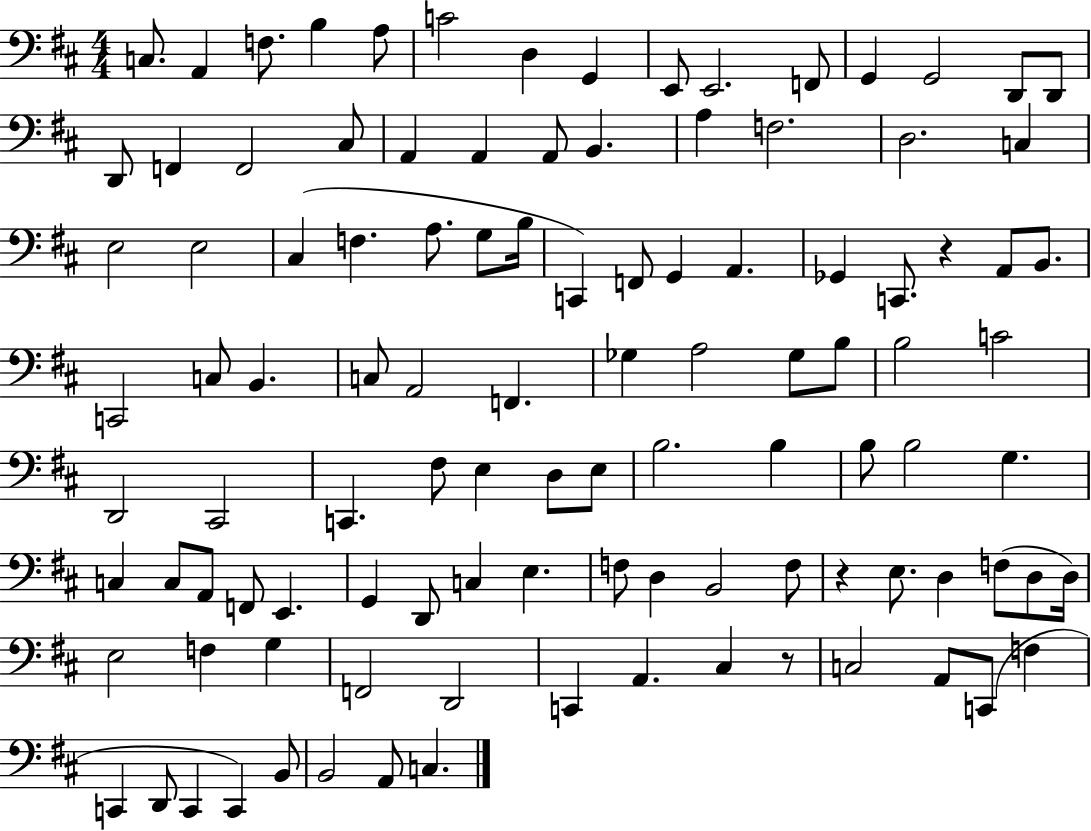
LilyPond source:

{
  \clef bass
  \numericTimeSignature
  \time 4/4
  \key d \major
  c8. a,4 f8. b4 a8 | c'2 d4 g,4 | e,8 e,2. f,8 | g,4 g,2 d,8 d,8 | \break d,8 f,4 f,2 cis8 | a,4 a,4 a,8 b,4. | a4 f2. | d2. c4 | \break e2 e2 | cis4( f4. a8. g8 b16 | c,4) f,8 g,4 a,4. | ges,4 c,8. r4 a,8 b,8. | \break c,2 c8 b,4. | c8 a,2 f,4. | ges4 a2 ges8 b8 | b2 c'2 | \break d,2 cis,2 | c,4. fis8 e4 d8 e8 | b2. b4 | b8 b2 g4. | \break c4 c8 a,8 f,8 e,4. | g,4 d,8 c4 e4. | f8 d4 b,2 f8 | r4 e8. d4 f8( d8 d16) | \break e2 f4 g4 | f,2 d,2 | c,4 a,4. cis4 r8 | c2 a,8 c,8( f4 | \break c,4 d,8 c,4 c,4) b,8 | b,2 a,8 c4. | \bar "|."
}